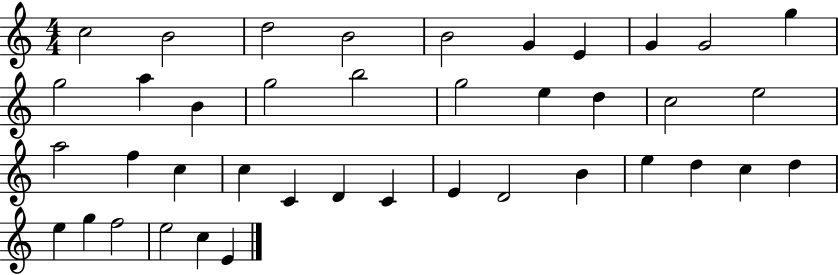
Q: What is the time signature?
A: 4/4